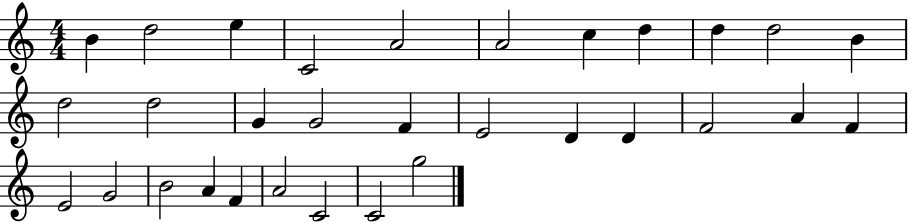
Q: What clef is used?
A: treble